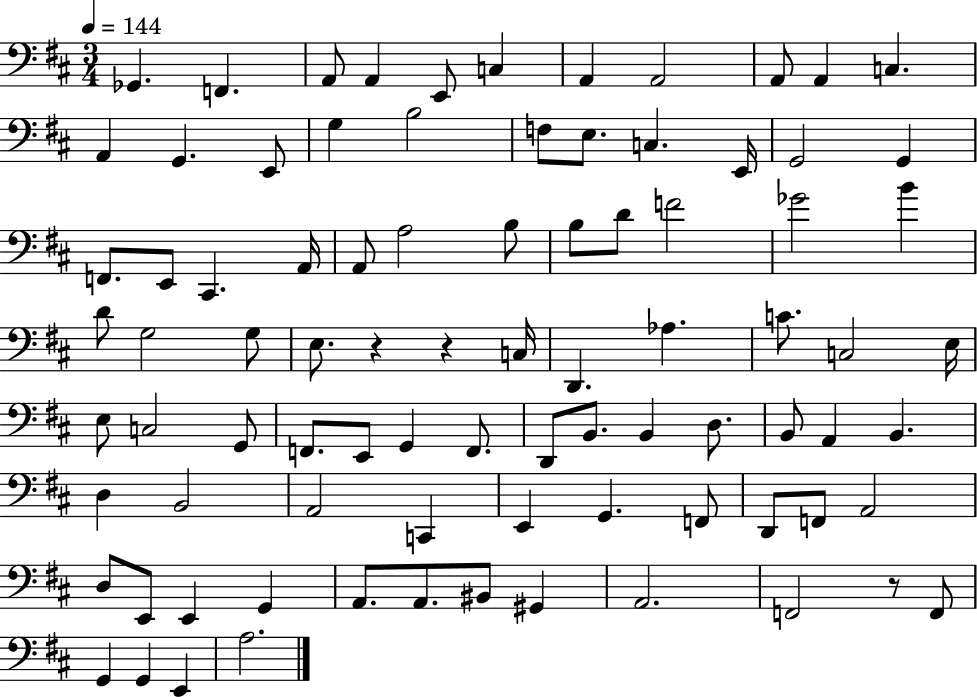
X:1
T:
M:3/4
L:1/8
Q:1/4=144
K:D clef=bass
_G,,3 =F,,3 | A,, A,,2 E,, =C,2 | A,,2 A,,4 | A,, A,,2 =C,3 |
A,,2 G,,3 E,, | G,2 B,4 | =F, E,3/2 =C,3 E,,/2 | G,,4 G,,2 |
=F,,3/2 E,, C,,3 A,,/2 | A,, A,4 B, | B, D =F4 | _G4 B2 |
D G,4 G, | E,3/2 z2 z2 =C,/2 | D,,3 _A,3 | =C3/2 =C,4 E,/2 |
E, =C,4 G,, | =F,,3/2 E,, G,,2 =F,,3/2 | D,, B,,3/2 B,,2 D,3/2 | B,, A,,2 B,,3 |
D,2 B,,4 | A,,4 =C,,2 | E,,2 G,,3 =F,, | D,, =F,, A,,4 |
D, E,, E,,2 G,,2 | A,,3/2 A,,3/2 ^B,, ^G,,2 | A,,6 | =F,,4 z =F,, |
G,,2 G,,2 E,,2 | A,6 |]